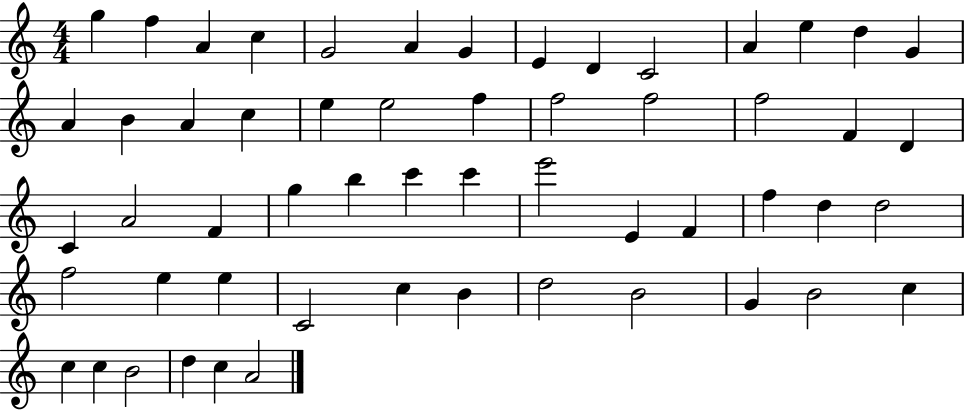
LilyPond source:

{
  \clef treble
  \numericTimeSignature
  \time 4/4
  \key c \major
  g''4 f''4 a'4 c''4 | g'2 a'4 g'4 | e'4 d'4 c'2 | a'4 e''4 d''4 g'4 | \break a'4 b'4 a'4 c''4 | e''4 e''2 f''4 | f''2 f''2 | f''2 f'4 d'4 | \break c'4 a'2 f'4 | g''4 b''4 c'''4 c'''4 | e'''2 e'4 f'4 | f''4 d''4 d''2 | \break f''2 e''4 e''4 | c'2 c''4 b'4 | d''2 b'2 | g'4 b'2 c''4 | \break c''4 c''4 b'2 | d''4 c''4 a'2 | \bar "|."
}